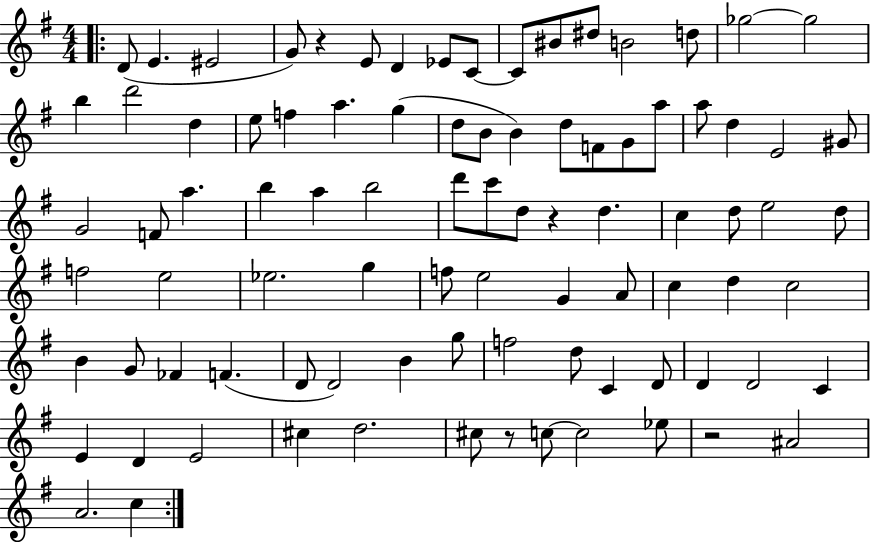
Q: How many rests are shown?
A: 4